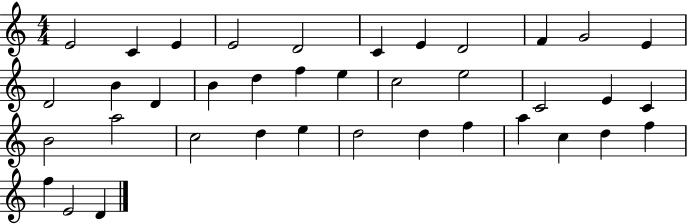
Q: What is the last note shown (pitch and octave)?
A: D4